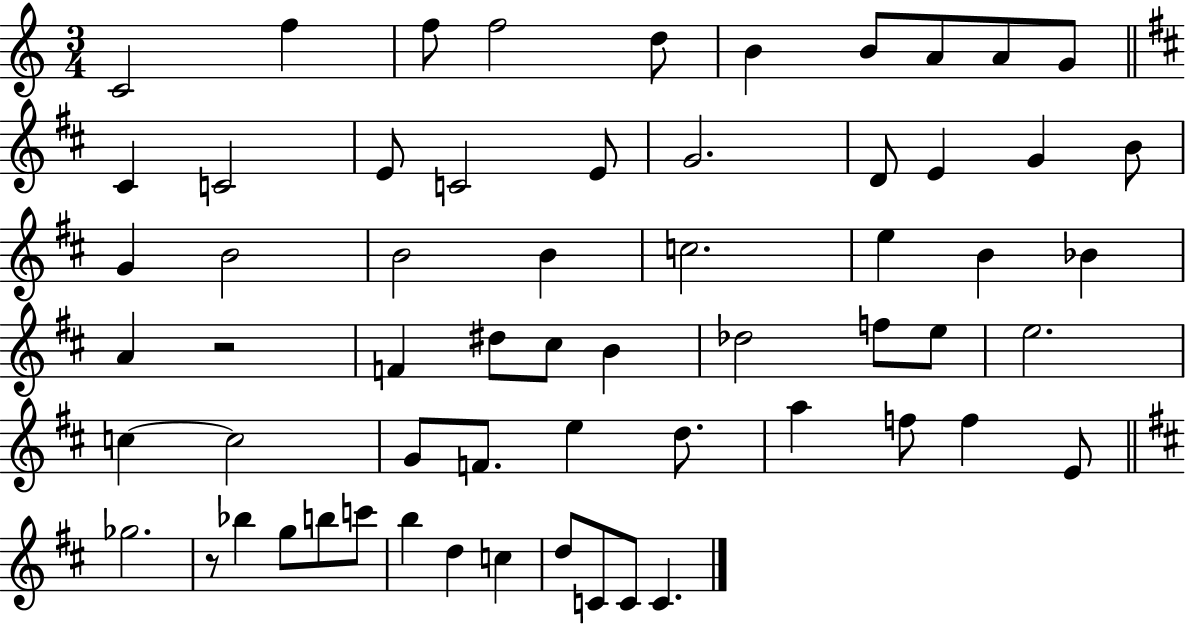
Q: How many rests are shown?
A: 2